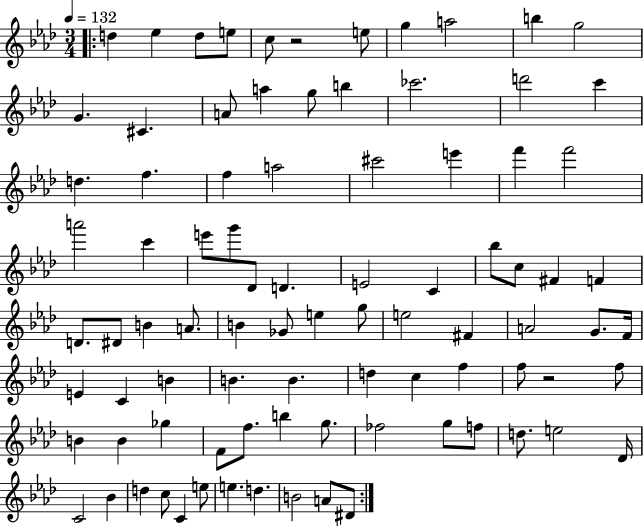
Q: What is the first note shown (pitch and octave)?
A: D5